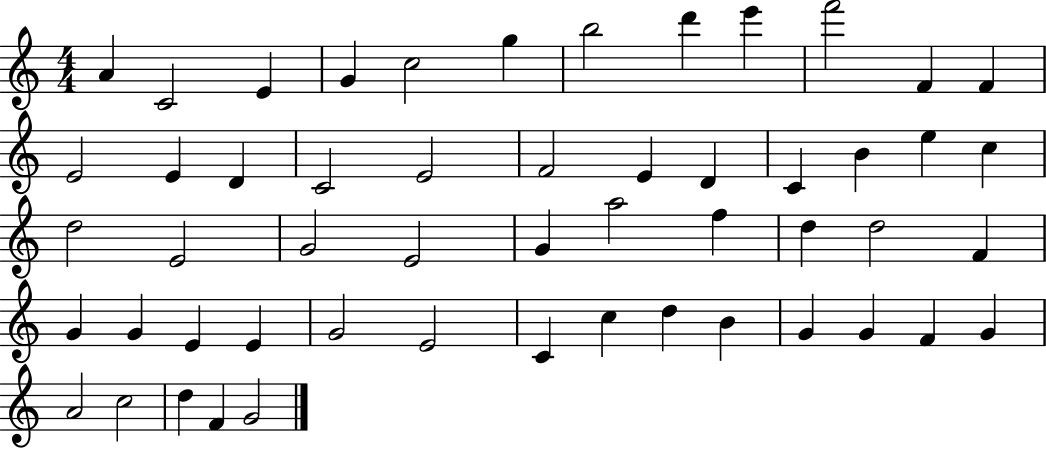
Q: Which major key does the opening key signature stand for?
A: C major